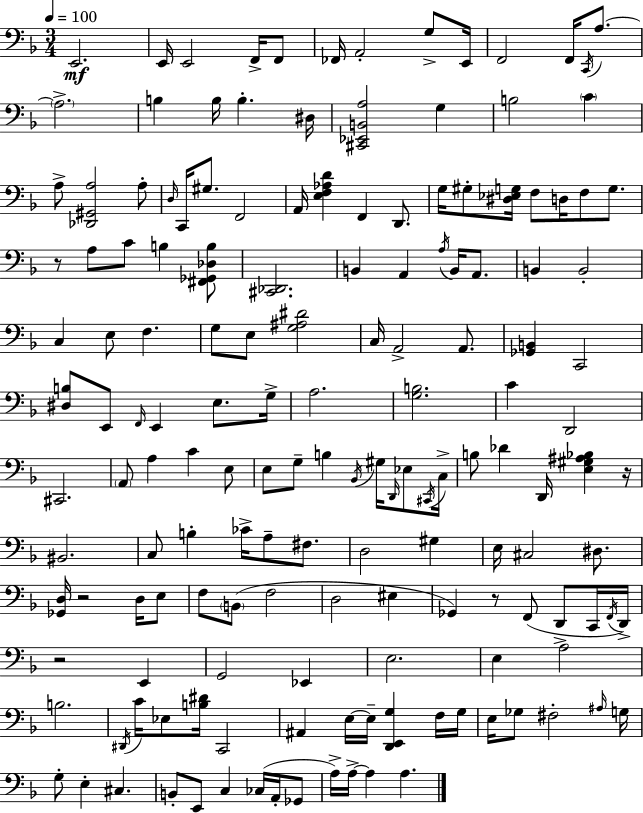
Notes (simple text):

E2/h. E2/s E2/h F2/s F2/e Fb2/s A2/h G3/e E2/s F2/h F2/s {C2/s} A3/e. A3/h. B3/q B3/s B3/q. D#3/s [C#2,Eb2,B2,A3]/h G3/q B3/h C4/q A3/e [Db2,G#2,A3]/h A3/e {D3/s} C2/s G#3/e. F2/h A2/s [E3,F3,Ab3,D4]/q F2/q D2/e. G3/s G#3/e [D#3,Eb3,G3]/s F3/e D3/s F3/e G3/e. R/e A3/e C4/e B3/q [F#2,Gb2,Db3,B3]/e [C#2,Db2]/h. B2/q A2/q {A3/s} B2/s A2/e. B2/q B2/h C3/q E3/e F3/q. G3/e E3/e [G3,A#3,D#4]/h C3/s A2/h A2/e. [Gb2,B2]/q C2/h [D#3,B3]/e E2/e {F2/s} E2/q E3/e. G3/s A3/h. [G3,B3]/h. C4/q D2/h C#2/h. A2/e A3/q C4/q E3/e E3/e G3/e B3/q {Bb2/s} G#3/s {D2/s} Eb3/e {C#2/s} C3/s B3/e Db4/q D2/s [E3,G#3,A#3,Bb3]/q R/s B#2/h. C3/e B3/q Cb4/s A3/e F#3/e. D3/h G#3/q E3/s C#3/h D#3/e. [Gb2,D3]/s R/h D3/s E3/e F3/e B2/e F3/h D3/h E#3/q Gb2/q R/e F2/e D2/e C2/s {F2/s} D2/s R/h E2/q G2/h Eb2/q E3/h. E3/q A3/h B3/h. {D#2/s} C4/s Eb3/e [B3,D#4]/s C2/h A#2/q E3/s E3/s [D2,E2,G3]/q F3/s G3/s E3/s Gb3/e F#3/h {A#3/s} G3/s G3/e E3/q C#3/q. B2/e E2/e C3/q Cb3/s A2/s Gb2/e A3/s A3/s A3/q A3/q.